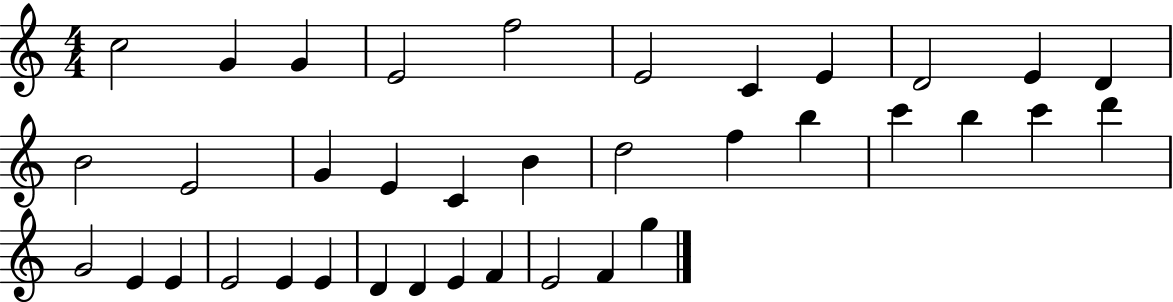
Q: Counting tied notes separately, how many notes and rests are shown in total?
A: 37